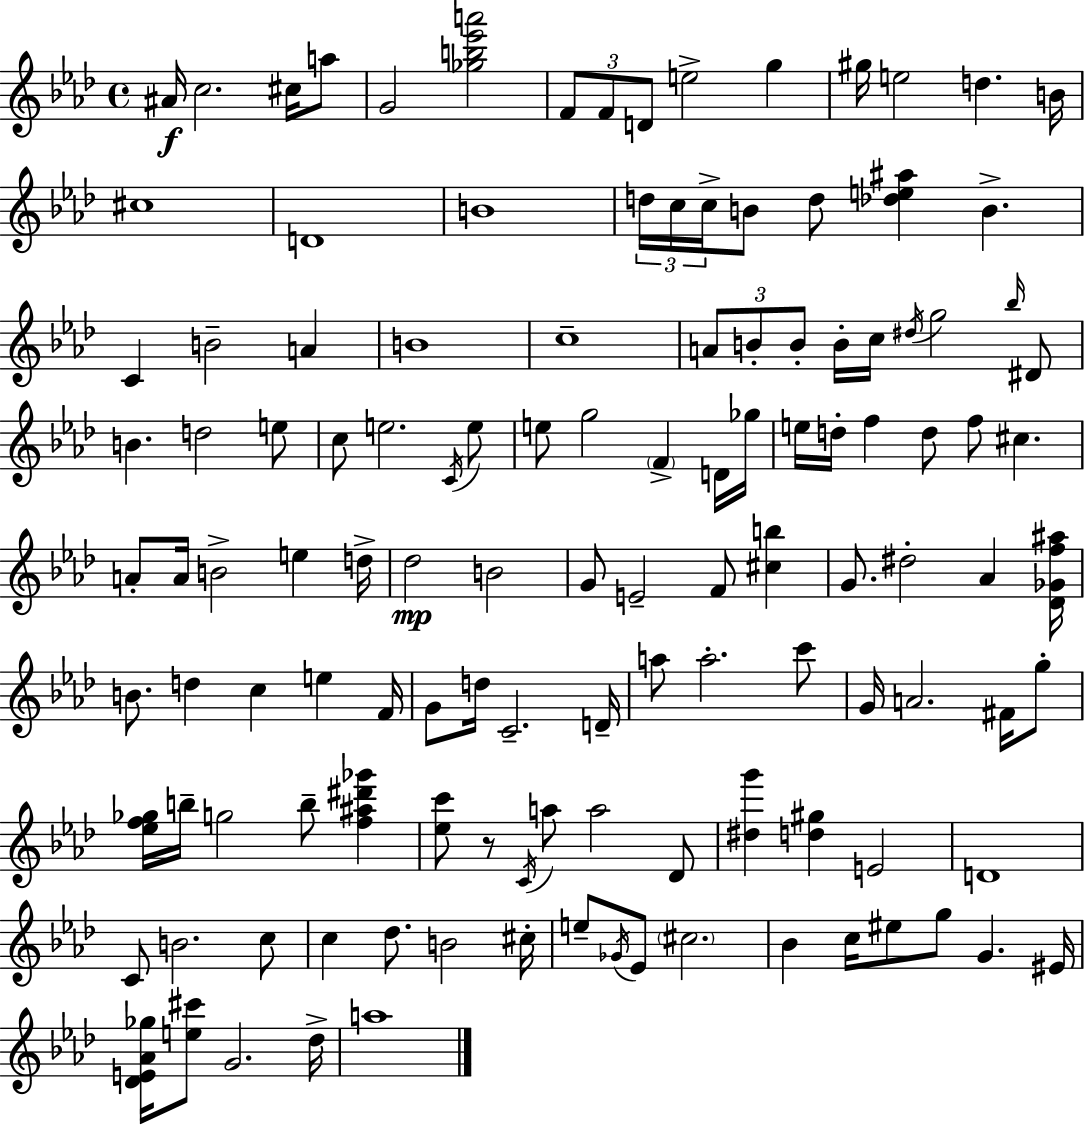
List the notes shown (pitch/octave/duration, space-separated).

A#4/s C5/h. C#5/s A5/e G4/h [Gb5,B5,Eb6,A6]/h 3(F4/e F4/e D4/e) E5/h G5/q G#5/s E5/h D5/q. B4/s C#5/w D4/w B4/w 3(D5/s C5/s C5/s) B4/e D5/e [Db5,E5,A#5]/q B4/q. C4/q B4/h A4/q B4/w C5/w 3(A4/e B4/e B4/e) B4/s C5/s {D#5/s} G5/h {Bb5/s} D#4/e B4/q. D5/h E5/e C5/e E5/h. {C4/s} E5/e E5/e G5/h F4/q D4/s Gb5/s E5/s D5/s F5/q D5/e F5/e C#5/q. A4/e A4/s B4/h E5/q D5/s Db5/h B4/h G4/e E4/h F4/e [C#5,B5]/q G4/e. D#5/h Ab4/q [Db4,Gb4,F5,A#5]/s B4/e. D5/q C5/q E5/q F4/s G4/e D5/s C4/h. D4/s A5/e A5/h. C6/e G4/s A4/h. F#4/s G5/e [Eb5,F5,Gb5]/s B5/s G5/h B5/e [F5,A#5,D#6,Gb6]/q [Eb5,C6]/e R/e {C4/s} A5/e A5/h Db4/e [D#5,G6]/q [D5,G#5]/q E4/h D4/w C4/e B4/h. C5/e C5/q Db5/e. B4/h C#5/s E5/e {Gb4/s} Eb4/e C#5/h. Bb4/q C5/s E#5/e G5/e G4/q. E#4/s [Db4,E4,Ab4,Gb5]/s [E5,C#6]/e G4/h. Db5/s A5/w